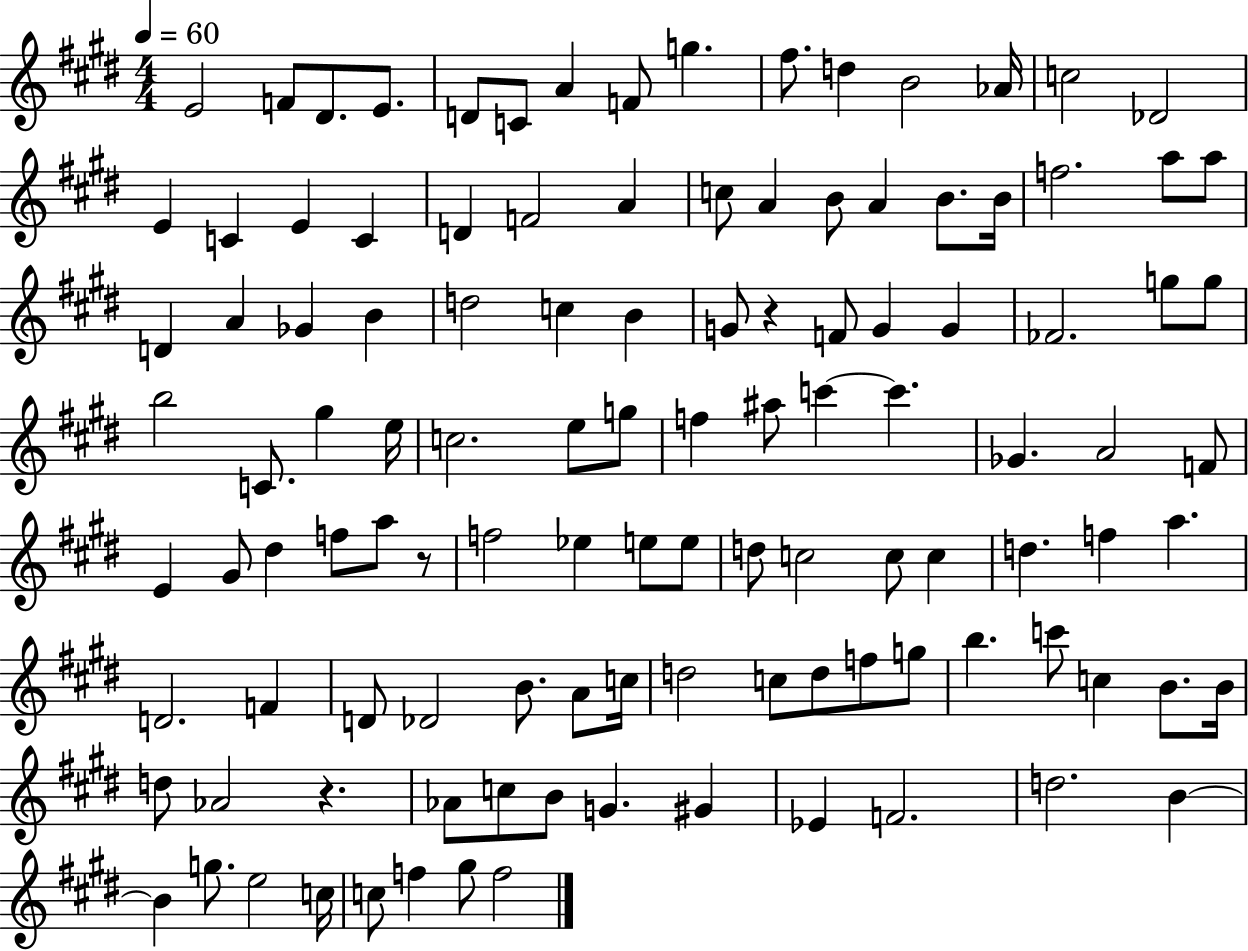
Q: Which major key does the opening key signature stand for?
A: E major